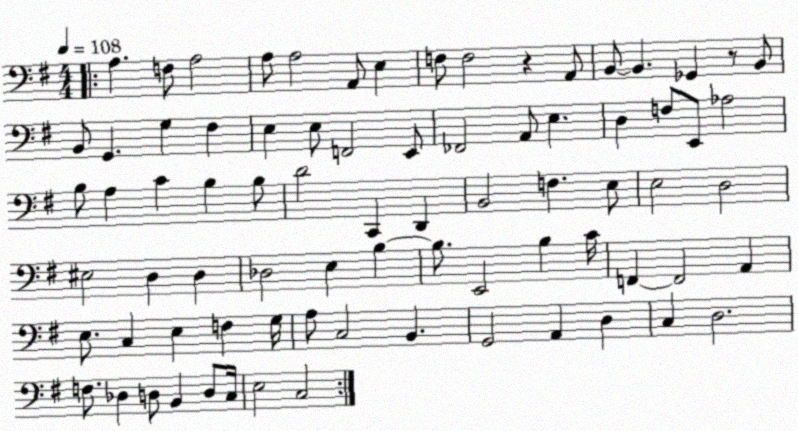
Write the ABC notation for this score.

X:1
T:
M:4/4
L:1/8
Q:1/4=108
K:G clef=bass
|: A,3 =F, A,4 | A, A,4 A,, E,2 | =F, =F,4 z2 A,, | B,,- B,,3 _G,,2 z B,, |
B,, G,,3 G,2 F,2 | E,2 E, =F,,4 E,, | _F,,4 A,, E,3 | D,2 =F, E,, _A,4 |
B, A,2 C2 B,2 B, | D4 C,,2 D,,2 | B,,4 =F,3 E, | E,4 D,4 |
^E,4 D,2 D,2 | _D,4 E,2 B,2- | B,3/2 E,,4 B,2 C/2 | =F,,2- =F,,4 A,,2 |
E,3/2 C,2 E,2 =F,2 G,/2 | A, C,4 B,,3 | G,,4 A,,2 D,2 | C,2 D,6 |
=F,3/2 _D,2 =D, B,,2 =D, C,/2 | E,4 C,4 :|